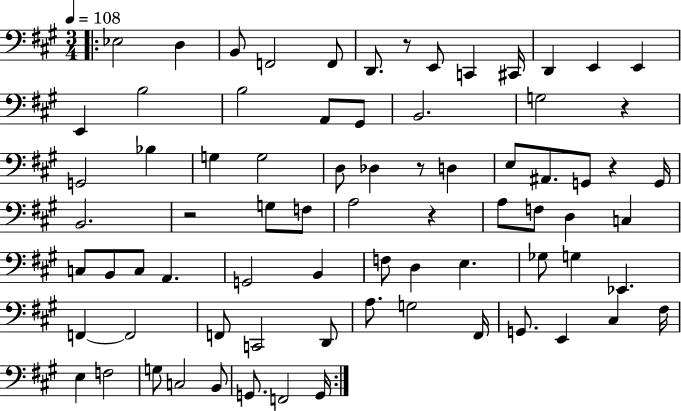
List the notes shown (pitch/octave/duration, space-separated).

Eb3/h D3/q B2/e F2/h F2/e D2/e. R/e E2/e C2/q C#2/s D2/q E2/q E2/q E2/q B3/h B3/h A2/e G#2/e B2/h. G3/h R/q G2/h Bb3/q G3/q G3/h D3/e Db3/q R/e D3/q E3/e A#2/e. G2/e R/q G2/s B2/h. R/h G3/e F3/e A3/h R/q A3/e F3/e D3/q C3/q C3/e B2/e C3/e A2/q. G2/h B2/q F3/e D3/q E3/q. Gb3/e G3/q Eb2/q. F2/q F2/h F2/e C2/h D2/e A3/e. G3/h F#2/s G2/e. E2/q C#3/q F#3/s E3/q F3/h G3/e C3/h B2/e G2/e. F2/h G2/s